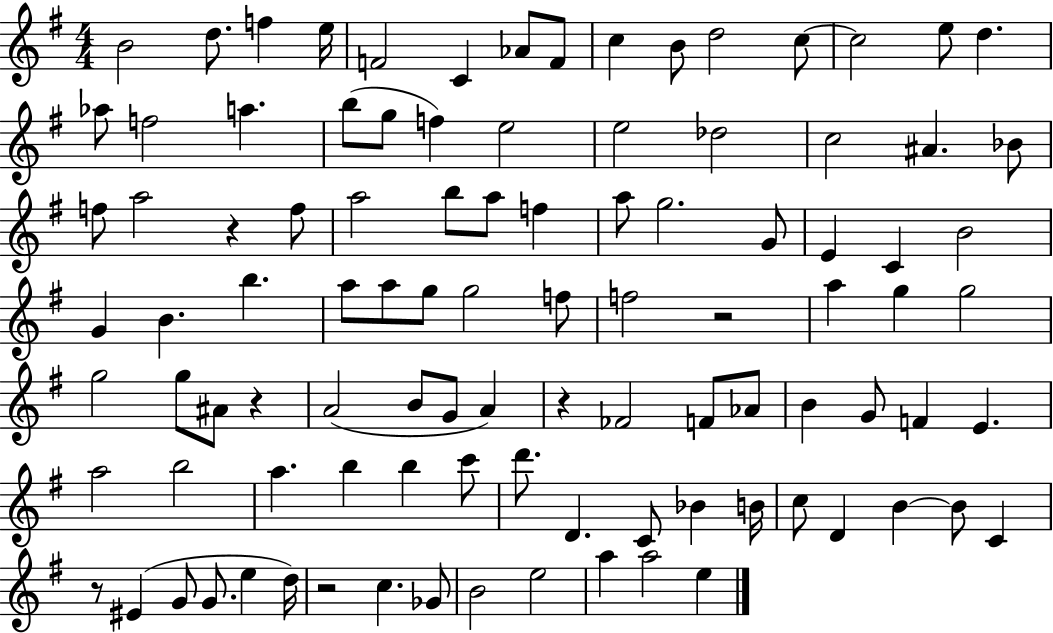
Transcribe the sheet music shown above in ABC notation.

X:1
T:
M:4/4
L:1/8
K:G
B4 d3/2 =f2 e/2 | =F4 C2 _A =F | c2 B d4 c- | c4 e d3 |
_a =f4 =a3 | (b g =f2) e4 | e4 _d4 | c4 ^A3 _B |
=f a4 z2 =f | a4 b a =f2 | a g6 G | E2 C2 B4 |
G2 B3 b3 | a a g g4 =f | =f4 z4 | a2 g2 g4 |
g4 g ^A z2 | (A4 B G A2) | z2 _F4 =F _A | B2 G =F2 E3 |
a4 b4 | a3 b2 b2 c' | d'3/2 D3 C _B2 =B/2 | c D2 B2- B C2 |
z (^E2 G G3/2 =e2 d/2) | z4 c3 _G | B4 e4 | a2 a4 e2 |]